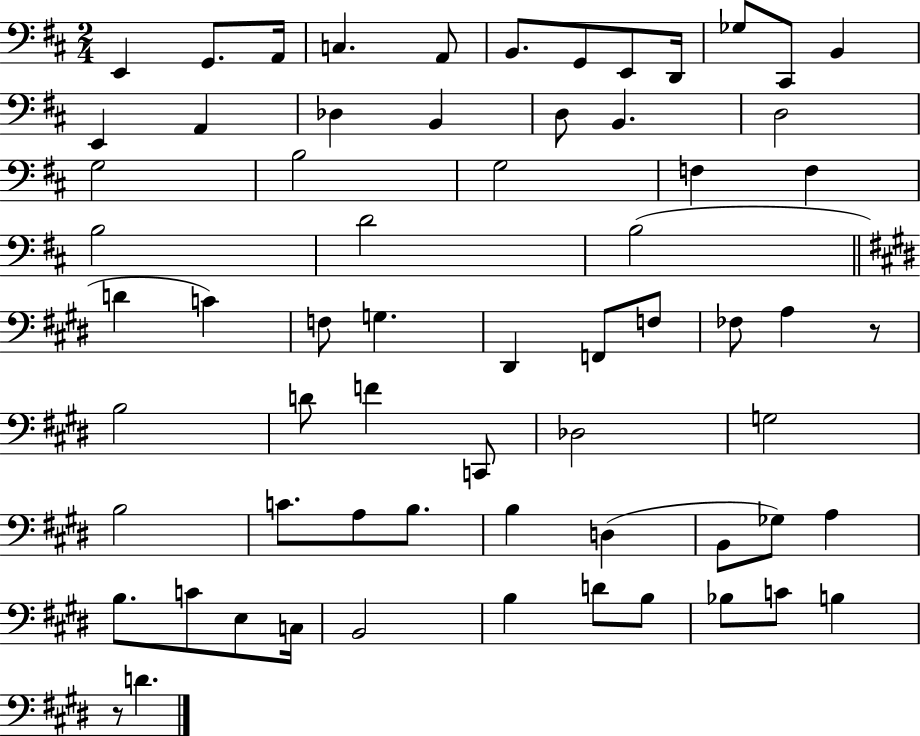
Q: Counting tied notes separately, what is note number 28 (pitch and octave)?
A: D4